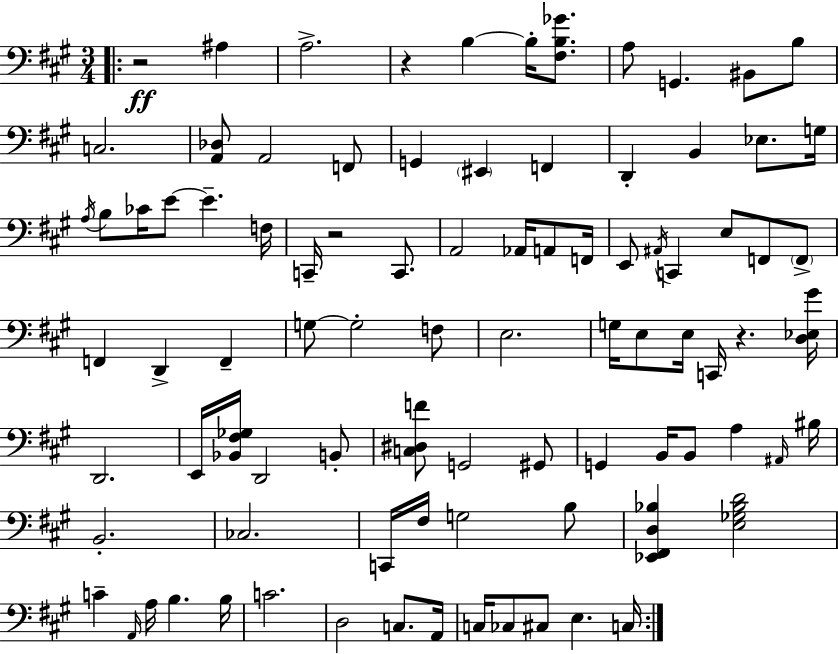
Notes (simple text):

R/h A#3/q A3/h. R/q B3/q B3/s [F#3,B3,Gb4]/e. A3/e G2/q. B#2/e B3/e C3/h. [A2,Db3]/e A2/h F2/e G2/q E#2/q F2/q D2/q B2/q Eb3/e. G3/s {A3/s} B3/e Cb4/s E4/e E4/q. F3/s C2/s R/h C2/e. A2/h Ab2/s A2/e F2/s E2/e {A#2/s} C2/q E3/e F2/e F2/e F2/q D2/q F2/q G3/e G3/h F3/e E3/h. G3/s E3/e E3/s C2/s R/q. [D3,Eb3,G#4]/s D2/h. E2/s [Bb2,F#3,Gb3]/s D2/h B2/e [C3,D#3,F4]/e G2/h G#2/e G2/q B2/s B2/e A3/q {A#2/s} B#3/s B2/h. Cb3/h. C2/s F#3/s G3/h B3/e [Eb2,F#2,D3,Bb3]/q [E3,Gb3,Bb3,D4]/h C4/q {A2/s} A3/s B3/q. B3/s C4/h. D3/h C3/e. A2/s C3/s Cb3/e C#3/e E3/q. C3/s